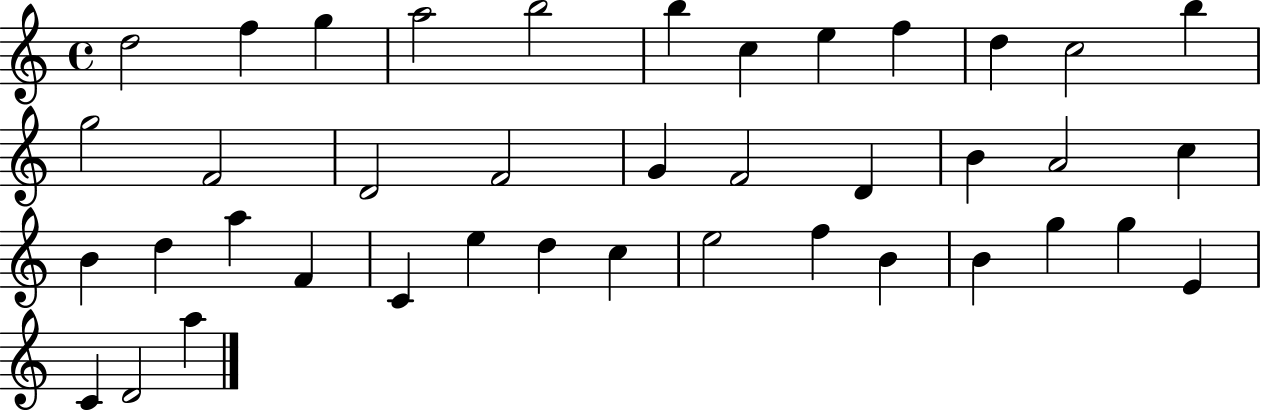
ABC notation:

X:1
T:
M:C
L:1/8
K:C
d4 f2 g2 | a4 b4 | b2 c2 e2 f2 | d2 c4 b2 |
g4 F4 | D4 F4 | G2 F4 D2 | B2 A4 c2 |
B2 d2 a2 F2 | C2 e2 d2 c2 | e4 f2 B2 | B2 g2 g2 E2 |
C2 D4 a2 |]